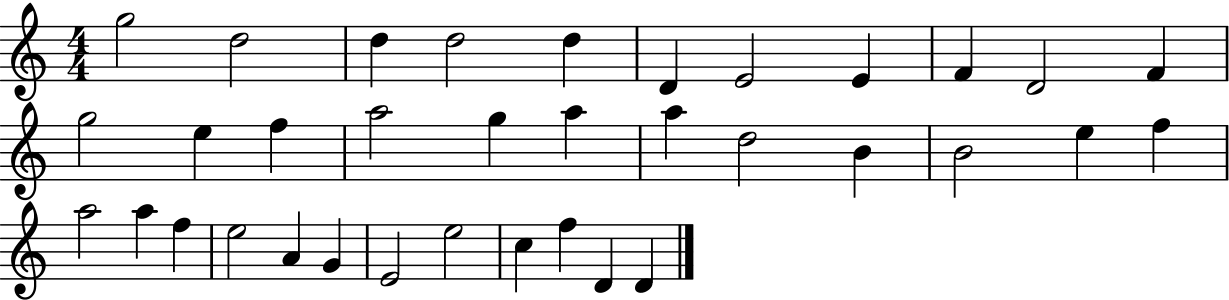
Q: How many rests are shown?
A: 0